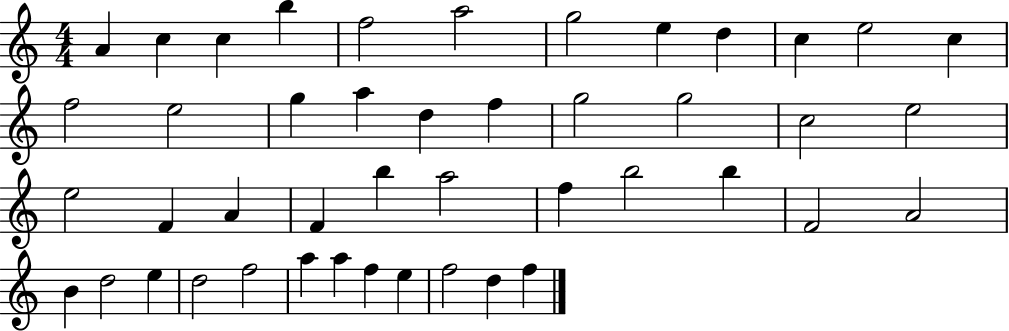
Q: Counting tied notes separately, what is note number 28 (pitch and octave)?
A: A5